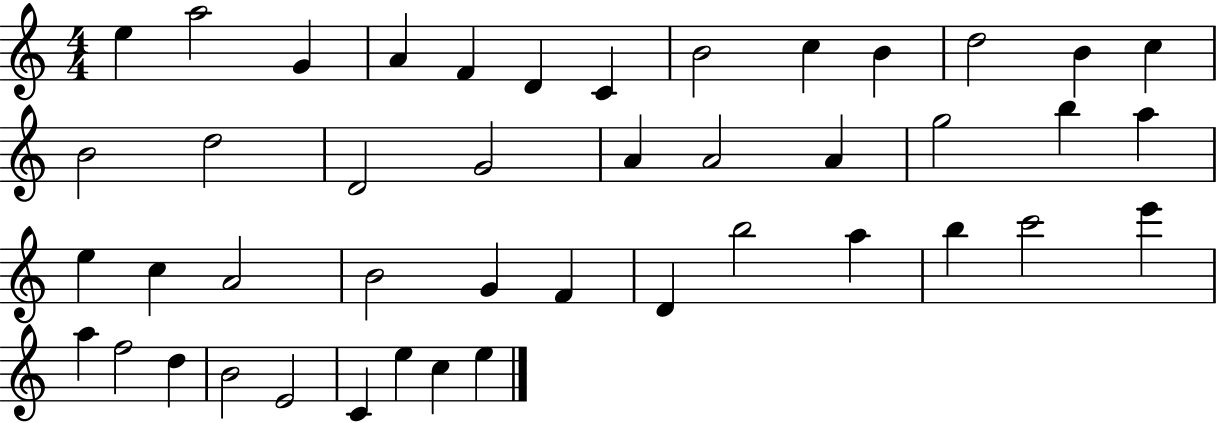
E5/q A5/h G4/q A4/q F4/q D4/q C4/q B4/h C5/q B4/q D5/h B4/q C5/q B4/h D5/h D4/h G4/h A4/q A4/h A4/q G5/h B5/q A5/q E5/q C5/q A4/h B4/h G4/q F4/q D4/q B5/h A5/q B5/q C6/h E6/q A5/q F5/h D5/q B4/h E4/h C4/q E5/q C5/q E5/q